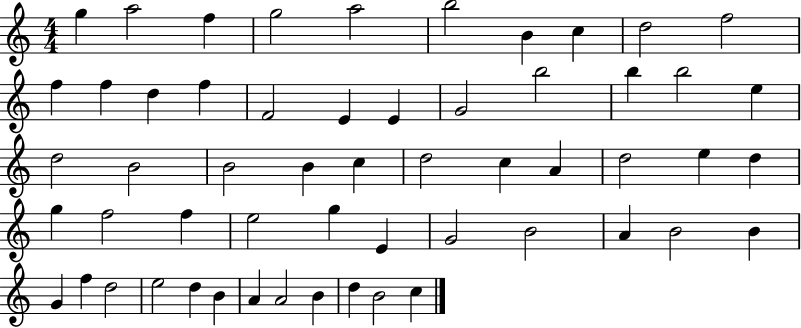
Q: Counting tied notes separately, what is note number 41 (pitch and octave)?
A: B4